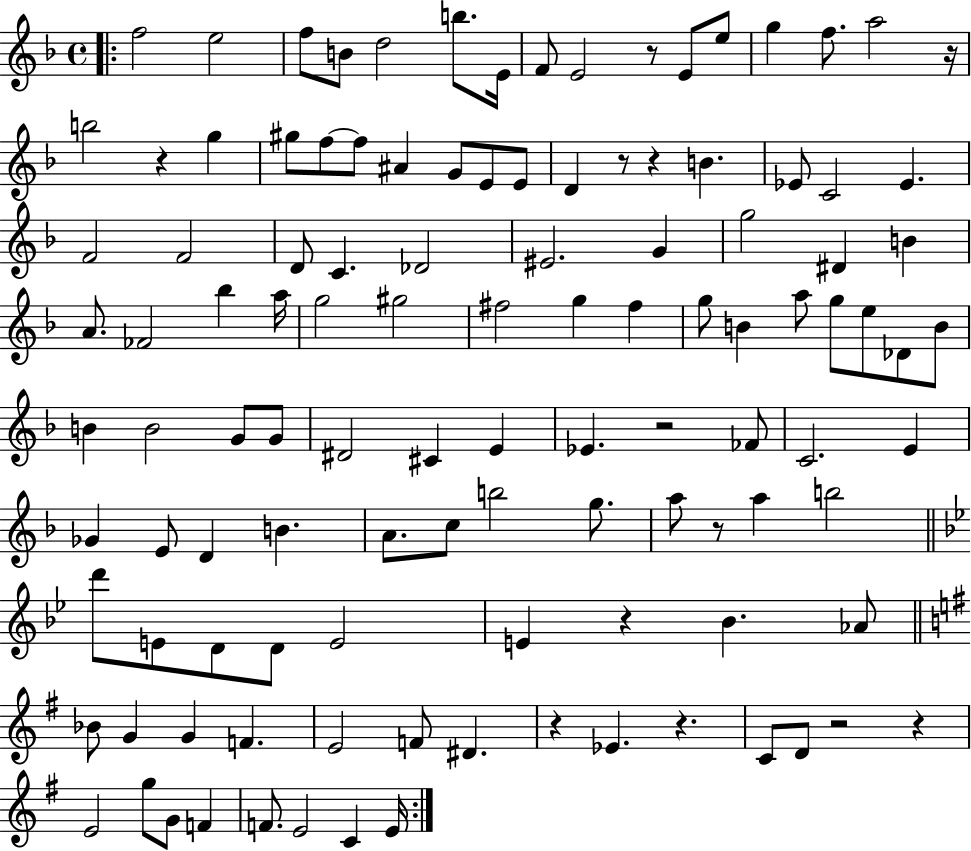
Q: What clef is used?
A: treble